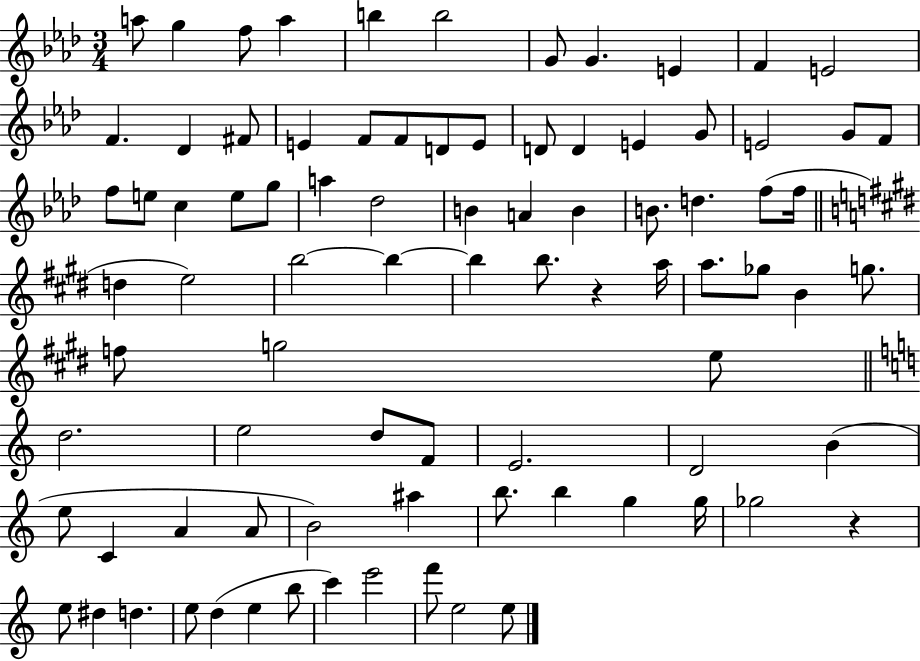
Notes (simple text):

A5/e G5/q F5/e A5/q B5/q B5/h G4/e G4/q. E4/q F4/q E4/h F4/q. Db4/q F#4/e E4/q F4/e F4/e D4/e E4/e D4/e D4/q E4/q G4/e E4/h G4/e F4/e F5/e E5/e C5/q E5/e G5/e A5/q Db5/h B4/q A4/q B4/q B4/e. D5/q. F5/e F5/s D5/q E5/h B5/h B5/q B5/q B5/e. R/q A5/s A5/e. Gb5/e B4/q G5/e. F5/e G5/h E5/e D5/h. E5/h D5/e F4/e E4/h. D4/h B4/q E5/e C4/q A4/q A4/e B4/h A#5/q B5/e. B5/q G5/q G5/s Gb5/h R/q E5/e D#5/q D5/q. E5/e D5/q E5/q B5/e C6/q E6/h F6/e E5/h E5/e